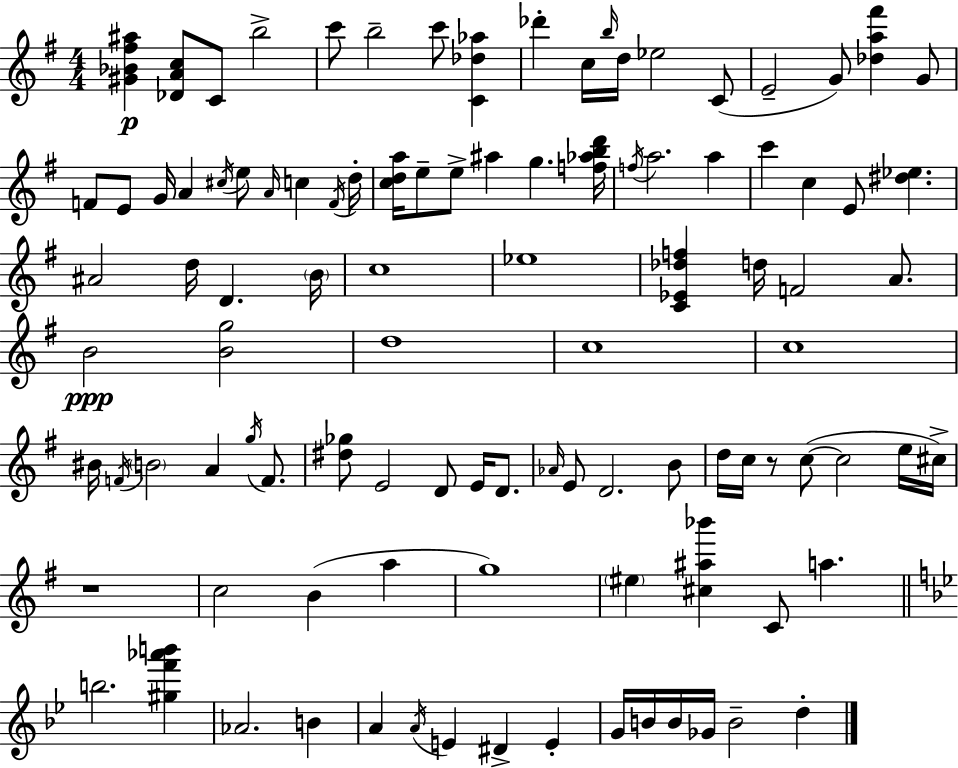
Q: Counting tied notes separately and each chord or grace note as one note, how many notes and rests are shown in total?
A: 102